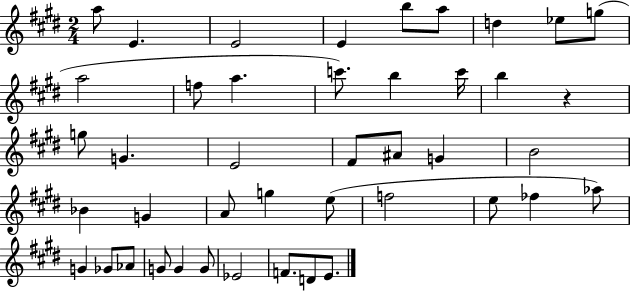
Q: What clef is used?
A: treble